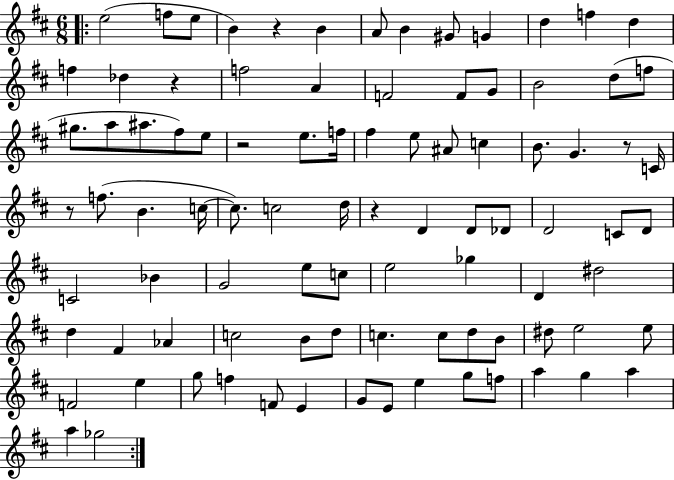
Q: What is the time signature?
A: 6/8